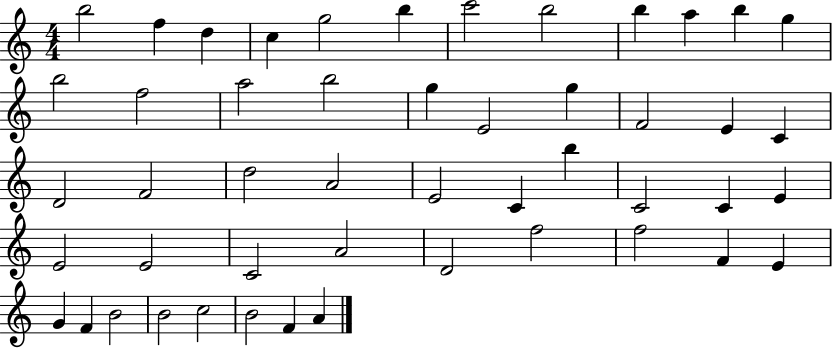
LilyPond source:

{
  \clef treble
  \numericTimeSignature
  \time 4/4
  \key c \major
  b''2 f''4 d''4 | c''4 g''2 b''4 | c'''2 b''2 | b''4 a''4 b''4 g''4 | \break b''2 f''2 | a''2 b''2 | g''4 e'2 g''4 | f'2 e'4 c'4 | \break d'2 f'2 | d''2 a'2 | e'2 c'4 b''4 | c'2 c'4 e'4 | \break e'2 e'2 | c'2 a'2 | d'2 f''2 | f''2 f'4 e'4 | \break g'4 f'4 b'2 | b'2 c''2 | b'2 f'4 a'4 | \bar "|."
}